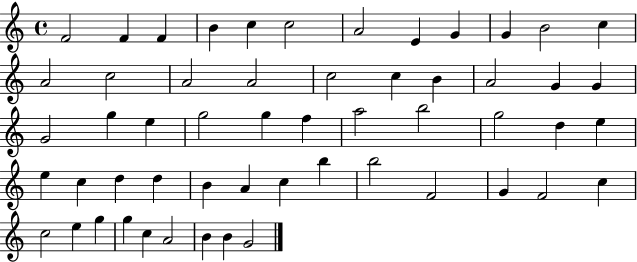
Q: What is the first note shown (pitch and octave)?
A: F4